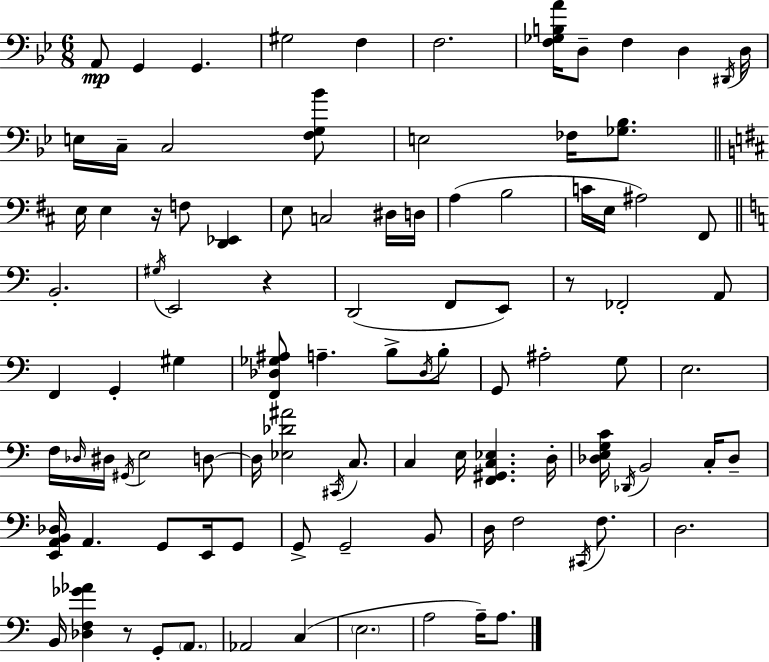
X:1
T:
M:6/8
L:1/8
K:Bb clef=bass
!mp!A,, G,,2 G,,3 | ^G,4 F,2 | F,6 | [F,_G,=B,A]/2 !tenuto!D, F,2 D,2 {/^D,,/2} =D,/2 |
=E,/2 !tenuto!C,/2 C,4 [F,G,B] | =E,4 _F,/2 [_G,B,]3/2 ||
K:D clef=bass
E,/2 E,2 z/2 =F, [D,,_E,,]2 | E, =C,4 ^D,/2 =D,/2 | (A,2 B,4 | =C/2 E,/2 ^A,4) F,, ||
K:C clef=bass
.B,,6 | {/^G,/2} E,,4 z2 | (D,,4 F,, E,,) | z ._F,,4 A,, |
F,,2 .G,,2 ^G,2 | [F,,_D,_G,^A,] !tenuto!=A,3 !accent!B, {/_D,/2} .B, | G,, .^A,4 G, | E,6 |
F,/2 {_D,/2} ^D,/2 {/^G,,/2} E,4 =D,- | D,/2 [_E,_D^A]4 {/^C,,/2} =C,3/2 | C,2 E,/2 [F,,^G,,C,_E,]3 .D,/2 | [_D,E,G,C]/2 {/_D,,/2} B,,4 .C,/2 !tenuto!_D, |
[E,,A,,B,,_D,]/2 A,,3 G,, E,,/2 G,, | !accent!G,, !tenuto!G,,4 B,, | D,/2 F,4 {/^C,,/2} F,3/2 | D,6 |
B,,/2 [_D,F,_G_A]2 z .=G,, =A,,3/2 | _A,,4 (C,2 | E,6 | A,4 !tenuto!A,/2) A,3/2 |]